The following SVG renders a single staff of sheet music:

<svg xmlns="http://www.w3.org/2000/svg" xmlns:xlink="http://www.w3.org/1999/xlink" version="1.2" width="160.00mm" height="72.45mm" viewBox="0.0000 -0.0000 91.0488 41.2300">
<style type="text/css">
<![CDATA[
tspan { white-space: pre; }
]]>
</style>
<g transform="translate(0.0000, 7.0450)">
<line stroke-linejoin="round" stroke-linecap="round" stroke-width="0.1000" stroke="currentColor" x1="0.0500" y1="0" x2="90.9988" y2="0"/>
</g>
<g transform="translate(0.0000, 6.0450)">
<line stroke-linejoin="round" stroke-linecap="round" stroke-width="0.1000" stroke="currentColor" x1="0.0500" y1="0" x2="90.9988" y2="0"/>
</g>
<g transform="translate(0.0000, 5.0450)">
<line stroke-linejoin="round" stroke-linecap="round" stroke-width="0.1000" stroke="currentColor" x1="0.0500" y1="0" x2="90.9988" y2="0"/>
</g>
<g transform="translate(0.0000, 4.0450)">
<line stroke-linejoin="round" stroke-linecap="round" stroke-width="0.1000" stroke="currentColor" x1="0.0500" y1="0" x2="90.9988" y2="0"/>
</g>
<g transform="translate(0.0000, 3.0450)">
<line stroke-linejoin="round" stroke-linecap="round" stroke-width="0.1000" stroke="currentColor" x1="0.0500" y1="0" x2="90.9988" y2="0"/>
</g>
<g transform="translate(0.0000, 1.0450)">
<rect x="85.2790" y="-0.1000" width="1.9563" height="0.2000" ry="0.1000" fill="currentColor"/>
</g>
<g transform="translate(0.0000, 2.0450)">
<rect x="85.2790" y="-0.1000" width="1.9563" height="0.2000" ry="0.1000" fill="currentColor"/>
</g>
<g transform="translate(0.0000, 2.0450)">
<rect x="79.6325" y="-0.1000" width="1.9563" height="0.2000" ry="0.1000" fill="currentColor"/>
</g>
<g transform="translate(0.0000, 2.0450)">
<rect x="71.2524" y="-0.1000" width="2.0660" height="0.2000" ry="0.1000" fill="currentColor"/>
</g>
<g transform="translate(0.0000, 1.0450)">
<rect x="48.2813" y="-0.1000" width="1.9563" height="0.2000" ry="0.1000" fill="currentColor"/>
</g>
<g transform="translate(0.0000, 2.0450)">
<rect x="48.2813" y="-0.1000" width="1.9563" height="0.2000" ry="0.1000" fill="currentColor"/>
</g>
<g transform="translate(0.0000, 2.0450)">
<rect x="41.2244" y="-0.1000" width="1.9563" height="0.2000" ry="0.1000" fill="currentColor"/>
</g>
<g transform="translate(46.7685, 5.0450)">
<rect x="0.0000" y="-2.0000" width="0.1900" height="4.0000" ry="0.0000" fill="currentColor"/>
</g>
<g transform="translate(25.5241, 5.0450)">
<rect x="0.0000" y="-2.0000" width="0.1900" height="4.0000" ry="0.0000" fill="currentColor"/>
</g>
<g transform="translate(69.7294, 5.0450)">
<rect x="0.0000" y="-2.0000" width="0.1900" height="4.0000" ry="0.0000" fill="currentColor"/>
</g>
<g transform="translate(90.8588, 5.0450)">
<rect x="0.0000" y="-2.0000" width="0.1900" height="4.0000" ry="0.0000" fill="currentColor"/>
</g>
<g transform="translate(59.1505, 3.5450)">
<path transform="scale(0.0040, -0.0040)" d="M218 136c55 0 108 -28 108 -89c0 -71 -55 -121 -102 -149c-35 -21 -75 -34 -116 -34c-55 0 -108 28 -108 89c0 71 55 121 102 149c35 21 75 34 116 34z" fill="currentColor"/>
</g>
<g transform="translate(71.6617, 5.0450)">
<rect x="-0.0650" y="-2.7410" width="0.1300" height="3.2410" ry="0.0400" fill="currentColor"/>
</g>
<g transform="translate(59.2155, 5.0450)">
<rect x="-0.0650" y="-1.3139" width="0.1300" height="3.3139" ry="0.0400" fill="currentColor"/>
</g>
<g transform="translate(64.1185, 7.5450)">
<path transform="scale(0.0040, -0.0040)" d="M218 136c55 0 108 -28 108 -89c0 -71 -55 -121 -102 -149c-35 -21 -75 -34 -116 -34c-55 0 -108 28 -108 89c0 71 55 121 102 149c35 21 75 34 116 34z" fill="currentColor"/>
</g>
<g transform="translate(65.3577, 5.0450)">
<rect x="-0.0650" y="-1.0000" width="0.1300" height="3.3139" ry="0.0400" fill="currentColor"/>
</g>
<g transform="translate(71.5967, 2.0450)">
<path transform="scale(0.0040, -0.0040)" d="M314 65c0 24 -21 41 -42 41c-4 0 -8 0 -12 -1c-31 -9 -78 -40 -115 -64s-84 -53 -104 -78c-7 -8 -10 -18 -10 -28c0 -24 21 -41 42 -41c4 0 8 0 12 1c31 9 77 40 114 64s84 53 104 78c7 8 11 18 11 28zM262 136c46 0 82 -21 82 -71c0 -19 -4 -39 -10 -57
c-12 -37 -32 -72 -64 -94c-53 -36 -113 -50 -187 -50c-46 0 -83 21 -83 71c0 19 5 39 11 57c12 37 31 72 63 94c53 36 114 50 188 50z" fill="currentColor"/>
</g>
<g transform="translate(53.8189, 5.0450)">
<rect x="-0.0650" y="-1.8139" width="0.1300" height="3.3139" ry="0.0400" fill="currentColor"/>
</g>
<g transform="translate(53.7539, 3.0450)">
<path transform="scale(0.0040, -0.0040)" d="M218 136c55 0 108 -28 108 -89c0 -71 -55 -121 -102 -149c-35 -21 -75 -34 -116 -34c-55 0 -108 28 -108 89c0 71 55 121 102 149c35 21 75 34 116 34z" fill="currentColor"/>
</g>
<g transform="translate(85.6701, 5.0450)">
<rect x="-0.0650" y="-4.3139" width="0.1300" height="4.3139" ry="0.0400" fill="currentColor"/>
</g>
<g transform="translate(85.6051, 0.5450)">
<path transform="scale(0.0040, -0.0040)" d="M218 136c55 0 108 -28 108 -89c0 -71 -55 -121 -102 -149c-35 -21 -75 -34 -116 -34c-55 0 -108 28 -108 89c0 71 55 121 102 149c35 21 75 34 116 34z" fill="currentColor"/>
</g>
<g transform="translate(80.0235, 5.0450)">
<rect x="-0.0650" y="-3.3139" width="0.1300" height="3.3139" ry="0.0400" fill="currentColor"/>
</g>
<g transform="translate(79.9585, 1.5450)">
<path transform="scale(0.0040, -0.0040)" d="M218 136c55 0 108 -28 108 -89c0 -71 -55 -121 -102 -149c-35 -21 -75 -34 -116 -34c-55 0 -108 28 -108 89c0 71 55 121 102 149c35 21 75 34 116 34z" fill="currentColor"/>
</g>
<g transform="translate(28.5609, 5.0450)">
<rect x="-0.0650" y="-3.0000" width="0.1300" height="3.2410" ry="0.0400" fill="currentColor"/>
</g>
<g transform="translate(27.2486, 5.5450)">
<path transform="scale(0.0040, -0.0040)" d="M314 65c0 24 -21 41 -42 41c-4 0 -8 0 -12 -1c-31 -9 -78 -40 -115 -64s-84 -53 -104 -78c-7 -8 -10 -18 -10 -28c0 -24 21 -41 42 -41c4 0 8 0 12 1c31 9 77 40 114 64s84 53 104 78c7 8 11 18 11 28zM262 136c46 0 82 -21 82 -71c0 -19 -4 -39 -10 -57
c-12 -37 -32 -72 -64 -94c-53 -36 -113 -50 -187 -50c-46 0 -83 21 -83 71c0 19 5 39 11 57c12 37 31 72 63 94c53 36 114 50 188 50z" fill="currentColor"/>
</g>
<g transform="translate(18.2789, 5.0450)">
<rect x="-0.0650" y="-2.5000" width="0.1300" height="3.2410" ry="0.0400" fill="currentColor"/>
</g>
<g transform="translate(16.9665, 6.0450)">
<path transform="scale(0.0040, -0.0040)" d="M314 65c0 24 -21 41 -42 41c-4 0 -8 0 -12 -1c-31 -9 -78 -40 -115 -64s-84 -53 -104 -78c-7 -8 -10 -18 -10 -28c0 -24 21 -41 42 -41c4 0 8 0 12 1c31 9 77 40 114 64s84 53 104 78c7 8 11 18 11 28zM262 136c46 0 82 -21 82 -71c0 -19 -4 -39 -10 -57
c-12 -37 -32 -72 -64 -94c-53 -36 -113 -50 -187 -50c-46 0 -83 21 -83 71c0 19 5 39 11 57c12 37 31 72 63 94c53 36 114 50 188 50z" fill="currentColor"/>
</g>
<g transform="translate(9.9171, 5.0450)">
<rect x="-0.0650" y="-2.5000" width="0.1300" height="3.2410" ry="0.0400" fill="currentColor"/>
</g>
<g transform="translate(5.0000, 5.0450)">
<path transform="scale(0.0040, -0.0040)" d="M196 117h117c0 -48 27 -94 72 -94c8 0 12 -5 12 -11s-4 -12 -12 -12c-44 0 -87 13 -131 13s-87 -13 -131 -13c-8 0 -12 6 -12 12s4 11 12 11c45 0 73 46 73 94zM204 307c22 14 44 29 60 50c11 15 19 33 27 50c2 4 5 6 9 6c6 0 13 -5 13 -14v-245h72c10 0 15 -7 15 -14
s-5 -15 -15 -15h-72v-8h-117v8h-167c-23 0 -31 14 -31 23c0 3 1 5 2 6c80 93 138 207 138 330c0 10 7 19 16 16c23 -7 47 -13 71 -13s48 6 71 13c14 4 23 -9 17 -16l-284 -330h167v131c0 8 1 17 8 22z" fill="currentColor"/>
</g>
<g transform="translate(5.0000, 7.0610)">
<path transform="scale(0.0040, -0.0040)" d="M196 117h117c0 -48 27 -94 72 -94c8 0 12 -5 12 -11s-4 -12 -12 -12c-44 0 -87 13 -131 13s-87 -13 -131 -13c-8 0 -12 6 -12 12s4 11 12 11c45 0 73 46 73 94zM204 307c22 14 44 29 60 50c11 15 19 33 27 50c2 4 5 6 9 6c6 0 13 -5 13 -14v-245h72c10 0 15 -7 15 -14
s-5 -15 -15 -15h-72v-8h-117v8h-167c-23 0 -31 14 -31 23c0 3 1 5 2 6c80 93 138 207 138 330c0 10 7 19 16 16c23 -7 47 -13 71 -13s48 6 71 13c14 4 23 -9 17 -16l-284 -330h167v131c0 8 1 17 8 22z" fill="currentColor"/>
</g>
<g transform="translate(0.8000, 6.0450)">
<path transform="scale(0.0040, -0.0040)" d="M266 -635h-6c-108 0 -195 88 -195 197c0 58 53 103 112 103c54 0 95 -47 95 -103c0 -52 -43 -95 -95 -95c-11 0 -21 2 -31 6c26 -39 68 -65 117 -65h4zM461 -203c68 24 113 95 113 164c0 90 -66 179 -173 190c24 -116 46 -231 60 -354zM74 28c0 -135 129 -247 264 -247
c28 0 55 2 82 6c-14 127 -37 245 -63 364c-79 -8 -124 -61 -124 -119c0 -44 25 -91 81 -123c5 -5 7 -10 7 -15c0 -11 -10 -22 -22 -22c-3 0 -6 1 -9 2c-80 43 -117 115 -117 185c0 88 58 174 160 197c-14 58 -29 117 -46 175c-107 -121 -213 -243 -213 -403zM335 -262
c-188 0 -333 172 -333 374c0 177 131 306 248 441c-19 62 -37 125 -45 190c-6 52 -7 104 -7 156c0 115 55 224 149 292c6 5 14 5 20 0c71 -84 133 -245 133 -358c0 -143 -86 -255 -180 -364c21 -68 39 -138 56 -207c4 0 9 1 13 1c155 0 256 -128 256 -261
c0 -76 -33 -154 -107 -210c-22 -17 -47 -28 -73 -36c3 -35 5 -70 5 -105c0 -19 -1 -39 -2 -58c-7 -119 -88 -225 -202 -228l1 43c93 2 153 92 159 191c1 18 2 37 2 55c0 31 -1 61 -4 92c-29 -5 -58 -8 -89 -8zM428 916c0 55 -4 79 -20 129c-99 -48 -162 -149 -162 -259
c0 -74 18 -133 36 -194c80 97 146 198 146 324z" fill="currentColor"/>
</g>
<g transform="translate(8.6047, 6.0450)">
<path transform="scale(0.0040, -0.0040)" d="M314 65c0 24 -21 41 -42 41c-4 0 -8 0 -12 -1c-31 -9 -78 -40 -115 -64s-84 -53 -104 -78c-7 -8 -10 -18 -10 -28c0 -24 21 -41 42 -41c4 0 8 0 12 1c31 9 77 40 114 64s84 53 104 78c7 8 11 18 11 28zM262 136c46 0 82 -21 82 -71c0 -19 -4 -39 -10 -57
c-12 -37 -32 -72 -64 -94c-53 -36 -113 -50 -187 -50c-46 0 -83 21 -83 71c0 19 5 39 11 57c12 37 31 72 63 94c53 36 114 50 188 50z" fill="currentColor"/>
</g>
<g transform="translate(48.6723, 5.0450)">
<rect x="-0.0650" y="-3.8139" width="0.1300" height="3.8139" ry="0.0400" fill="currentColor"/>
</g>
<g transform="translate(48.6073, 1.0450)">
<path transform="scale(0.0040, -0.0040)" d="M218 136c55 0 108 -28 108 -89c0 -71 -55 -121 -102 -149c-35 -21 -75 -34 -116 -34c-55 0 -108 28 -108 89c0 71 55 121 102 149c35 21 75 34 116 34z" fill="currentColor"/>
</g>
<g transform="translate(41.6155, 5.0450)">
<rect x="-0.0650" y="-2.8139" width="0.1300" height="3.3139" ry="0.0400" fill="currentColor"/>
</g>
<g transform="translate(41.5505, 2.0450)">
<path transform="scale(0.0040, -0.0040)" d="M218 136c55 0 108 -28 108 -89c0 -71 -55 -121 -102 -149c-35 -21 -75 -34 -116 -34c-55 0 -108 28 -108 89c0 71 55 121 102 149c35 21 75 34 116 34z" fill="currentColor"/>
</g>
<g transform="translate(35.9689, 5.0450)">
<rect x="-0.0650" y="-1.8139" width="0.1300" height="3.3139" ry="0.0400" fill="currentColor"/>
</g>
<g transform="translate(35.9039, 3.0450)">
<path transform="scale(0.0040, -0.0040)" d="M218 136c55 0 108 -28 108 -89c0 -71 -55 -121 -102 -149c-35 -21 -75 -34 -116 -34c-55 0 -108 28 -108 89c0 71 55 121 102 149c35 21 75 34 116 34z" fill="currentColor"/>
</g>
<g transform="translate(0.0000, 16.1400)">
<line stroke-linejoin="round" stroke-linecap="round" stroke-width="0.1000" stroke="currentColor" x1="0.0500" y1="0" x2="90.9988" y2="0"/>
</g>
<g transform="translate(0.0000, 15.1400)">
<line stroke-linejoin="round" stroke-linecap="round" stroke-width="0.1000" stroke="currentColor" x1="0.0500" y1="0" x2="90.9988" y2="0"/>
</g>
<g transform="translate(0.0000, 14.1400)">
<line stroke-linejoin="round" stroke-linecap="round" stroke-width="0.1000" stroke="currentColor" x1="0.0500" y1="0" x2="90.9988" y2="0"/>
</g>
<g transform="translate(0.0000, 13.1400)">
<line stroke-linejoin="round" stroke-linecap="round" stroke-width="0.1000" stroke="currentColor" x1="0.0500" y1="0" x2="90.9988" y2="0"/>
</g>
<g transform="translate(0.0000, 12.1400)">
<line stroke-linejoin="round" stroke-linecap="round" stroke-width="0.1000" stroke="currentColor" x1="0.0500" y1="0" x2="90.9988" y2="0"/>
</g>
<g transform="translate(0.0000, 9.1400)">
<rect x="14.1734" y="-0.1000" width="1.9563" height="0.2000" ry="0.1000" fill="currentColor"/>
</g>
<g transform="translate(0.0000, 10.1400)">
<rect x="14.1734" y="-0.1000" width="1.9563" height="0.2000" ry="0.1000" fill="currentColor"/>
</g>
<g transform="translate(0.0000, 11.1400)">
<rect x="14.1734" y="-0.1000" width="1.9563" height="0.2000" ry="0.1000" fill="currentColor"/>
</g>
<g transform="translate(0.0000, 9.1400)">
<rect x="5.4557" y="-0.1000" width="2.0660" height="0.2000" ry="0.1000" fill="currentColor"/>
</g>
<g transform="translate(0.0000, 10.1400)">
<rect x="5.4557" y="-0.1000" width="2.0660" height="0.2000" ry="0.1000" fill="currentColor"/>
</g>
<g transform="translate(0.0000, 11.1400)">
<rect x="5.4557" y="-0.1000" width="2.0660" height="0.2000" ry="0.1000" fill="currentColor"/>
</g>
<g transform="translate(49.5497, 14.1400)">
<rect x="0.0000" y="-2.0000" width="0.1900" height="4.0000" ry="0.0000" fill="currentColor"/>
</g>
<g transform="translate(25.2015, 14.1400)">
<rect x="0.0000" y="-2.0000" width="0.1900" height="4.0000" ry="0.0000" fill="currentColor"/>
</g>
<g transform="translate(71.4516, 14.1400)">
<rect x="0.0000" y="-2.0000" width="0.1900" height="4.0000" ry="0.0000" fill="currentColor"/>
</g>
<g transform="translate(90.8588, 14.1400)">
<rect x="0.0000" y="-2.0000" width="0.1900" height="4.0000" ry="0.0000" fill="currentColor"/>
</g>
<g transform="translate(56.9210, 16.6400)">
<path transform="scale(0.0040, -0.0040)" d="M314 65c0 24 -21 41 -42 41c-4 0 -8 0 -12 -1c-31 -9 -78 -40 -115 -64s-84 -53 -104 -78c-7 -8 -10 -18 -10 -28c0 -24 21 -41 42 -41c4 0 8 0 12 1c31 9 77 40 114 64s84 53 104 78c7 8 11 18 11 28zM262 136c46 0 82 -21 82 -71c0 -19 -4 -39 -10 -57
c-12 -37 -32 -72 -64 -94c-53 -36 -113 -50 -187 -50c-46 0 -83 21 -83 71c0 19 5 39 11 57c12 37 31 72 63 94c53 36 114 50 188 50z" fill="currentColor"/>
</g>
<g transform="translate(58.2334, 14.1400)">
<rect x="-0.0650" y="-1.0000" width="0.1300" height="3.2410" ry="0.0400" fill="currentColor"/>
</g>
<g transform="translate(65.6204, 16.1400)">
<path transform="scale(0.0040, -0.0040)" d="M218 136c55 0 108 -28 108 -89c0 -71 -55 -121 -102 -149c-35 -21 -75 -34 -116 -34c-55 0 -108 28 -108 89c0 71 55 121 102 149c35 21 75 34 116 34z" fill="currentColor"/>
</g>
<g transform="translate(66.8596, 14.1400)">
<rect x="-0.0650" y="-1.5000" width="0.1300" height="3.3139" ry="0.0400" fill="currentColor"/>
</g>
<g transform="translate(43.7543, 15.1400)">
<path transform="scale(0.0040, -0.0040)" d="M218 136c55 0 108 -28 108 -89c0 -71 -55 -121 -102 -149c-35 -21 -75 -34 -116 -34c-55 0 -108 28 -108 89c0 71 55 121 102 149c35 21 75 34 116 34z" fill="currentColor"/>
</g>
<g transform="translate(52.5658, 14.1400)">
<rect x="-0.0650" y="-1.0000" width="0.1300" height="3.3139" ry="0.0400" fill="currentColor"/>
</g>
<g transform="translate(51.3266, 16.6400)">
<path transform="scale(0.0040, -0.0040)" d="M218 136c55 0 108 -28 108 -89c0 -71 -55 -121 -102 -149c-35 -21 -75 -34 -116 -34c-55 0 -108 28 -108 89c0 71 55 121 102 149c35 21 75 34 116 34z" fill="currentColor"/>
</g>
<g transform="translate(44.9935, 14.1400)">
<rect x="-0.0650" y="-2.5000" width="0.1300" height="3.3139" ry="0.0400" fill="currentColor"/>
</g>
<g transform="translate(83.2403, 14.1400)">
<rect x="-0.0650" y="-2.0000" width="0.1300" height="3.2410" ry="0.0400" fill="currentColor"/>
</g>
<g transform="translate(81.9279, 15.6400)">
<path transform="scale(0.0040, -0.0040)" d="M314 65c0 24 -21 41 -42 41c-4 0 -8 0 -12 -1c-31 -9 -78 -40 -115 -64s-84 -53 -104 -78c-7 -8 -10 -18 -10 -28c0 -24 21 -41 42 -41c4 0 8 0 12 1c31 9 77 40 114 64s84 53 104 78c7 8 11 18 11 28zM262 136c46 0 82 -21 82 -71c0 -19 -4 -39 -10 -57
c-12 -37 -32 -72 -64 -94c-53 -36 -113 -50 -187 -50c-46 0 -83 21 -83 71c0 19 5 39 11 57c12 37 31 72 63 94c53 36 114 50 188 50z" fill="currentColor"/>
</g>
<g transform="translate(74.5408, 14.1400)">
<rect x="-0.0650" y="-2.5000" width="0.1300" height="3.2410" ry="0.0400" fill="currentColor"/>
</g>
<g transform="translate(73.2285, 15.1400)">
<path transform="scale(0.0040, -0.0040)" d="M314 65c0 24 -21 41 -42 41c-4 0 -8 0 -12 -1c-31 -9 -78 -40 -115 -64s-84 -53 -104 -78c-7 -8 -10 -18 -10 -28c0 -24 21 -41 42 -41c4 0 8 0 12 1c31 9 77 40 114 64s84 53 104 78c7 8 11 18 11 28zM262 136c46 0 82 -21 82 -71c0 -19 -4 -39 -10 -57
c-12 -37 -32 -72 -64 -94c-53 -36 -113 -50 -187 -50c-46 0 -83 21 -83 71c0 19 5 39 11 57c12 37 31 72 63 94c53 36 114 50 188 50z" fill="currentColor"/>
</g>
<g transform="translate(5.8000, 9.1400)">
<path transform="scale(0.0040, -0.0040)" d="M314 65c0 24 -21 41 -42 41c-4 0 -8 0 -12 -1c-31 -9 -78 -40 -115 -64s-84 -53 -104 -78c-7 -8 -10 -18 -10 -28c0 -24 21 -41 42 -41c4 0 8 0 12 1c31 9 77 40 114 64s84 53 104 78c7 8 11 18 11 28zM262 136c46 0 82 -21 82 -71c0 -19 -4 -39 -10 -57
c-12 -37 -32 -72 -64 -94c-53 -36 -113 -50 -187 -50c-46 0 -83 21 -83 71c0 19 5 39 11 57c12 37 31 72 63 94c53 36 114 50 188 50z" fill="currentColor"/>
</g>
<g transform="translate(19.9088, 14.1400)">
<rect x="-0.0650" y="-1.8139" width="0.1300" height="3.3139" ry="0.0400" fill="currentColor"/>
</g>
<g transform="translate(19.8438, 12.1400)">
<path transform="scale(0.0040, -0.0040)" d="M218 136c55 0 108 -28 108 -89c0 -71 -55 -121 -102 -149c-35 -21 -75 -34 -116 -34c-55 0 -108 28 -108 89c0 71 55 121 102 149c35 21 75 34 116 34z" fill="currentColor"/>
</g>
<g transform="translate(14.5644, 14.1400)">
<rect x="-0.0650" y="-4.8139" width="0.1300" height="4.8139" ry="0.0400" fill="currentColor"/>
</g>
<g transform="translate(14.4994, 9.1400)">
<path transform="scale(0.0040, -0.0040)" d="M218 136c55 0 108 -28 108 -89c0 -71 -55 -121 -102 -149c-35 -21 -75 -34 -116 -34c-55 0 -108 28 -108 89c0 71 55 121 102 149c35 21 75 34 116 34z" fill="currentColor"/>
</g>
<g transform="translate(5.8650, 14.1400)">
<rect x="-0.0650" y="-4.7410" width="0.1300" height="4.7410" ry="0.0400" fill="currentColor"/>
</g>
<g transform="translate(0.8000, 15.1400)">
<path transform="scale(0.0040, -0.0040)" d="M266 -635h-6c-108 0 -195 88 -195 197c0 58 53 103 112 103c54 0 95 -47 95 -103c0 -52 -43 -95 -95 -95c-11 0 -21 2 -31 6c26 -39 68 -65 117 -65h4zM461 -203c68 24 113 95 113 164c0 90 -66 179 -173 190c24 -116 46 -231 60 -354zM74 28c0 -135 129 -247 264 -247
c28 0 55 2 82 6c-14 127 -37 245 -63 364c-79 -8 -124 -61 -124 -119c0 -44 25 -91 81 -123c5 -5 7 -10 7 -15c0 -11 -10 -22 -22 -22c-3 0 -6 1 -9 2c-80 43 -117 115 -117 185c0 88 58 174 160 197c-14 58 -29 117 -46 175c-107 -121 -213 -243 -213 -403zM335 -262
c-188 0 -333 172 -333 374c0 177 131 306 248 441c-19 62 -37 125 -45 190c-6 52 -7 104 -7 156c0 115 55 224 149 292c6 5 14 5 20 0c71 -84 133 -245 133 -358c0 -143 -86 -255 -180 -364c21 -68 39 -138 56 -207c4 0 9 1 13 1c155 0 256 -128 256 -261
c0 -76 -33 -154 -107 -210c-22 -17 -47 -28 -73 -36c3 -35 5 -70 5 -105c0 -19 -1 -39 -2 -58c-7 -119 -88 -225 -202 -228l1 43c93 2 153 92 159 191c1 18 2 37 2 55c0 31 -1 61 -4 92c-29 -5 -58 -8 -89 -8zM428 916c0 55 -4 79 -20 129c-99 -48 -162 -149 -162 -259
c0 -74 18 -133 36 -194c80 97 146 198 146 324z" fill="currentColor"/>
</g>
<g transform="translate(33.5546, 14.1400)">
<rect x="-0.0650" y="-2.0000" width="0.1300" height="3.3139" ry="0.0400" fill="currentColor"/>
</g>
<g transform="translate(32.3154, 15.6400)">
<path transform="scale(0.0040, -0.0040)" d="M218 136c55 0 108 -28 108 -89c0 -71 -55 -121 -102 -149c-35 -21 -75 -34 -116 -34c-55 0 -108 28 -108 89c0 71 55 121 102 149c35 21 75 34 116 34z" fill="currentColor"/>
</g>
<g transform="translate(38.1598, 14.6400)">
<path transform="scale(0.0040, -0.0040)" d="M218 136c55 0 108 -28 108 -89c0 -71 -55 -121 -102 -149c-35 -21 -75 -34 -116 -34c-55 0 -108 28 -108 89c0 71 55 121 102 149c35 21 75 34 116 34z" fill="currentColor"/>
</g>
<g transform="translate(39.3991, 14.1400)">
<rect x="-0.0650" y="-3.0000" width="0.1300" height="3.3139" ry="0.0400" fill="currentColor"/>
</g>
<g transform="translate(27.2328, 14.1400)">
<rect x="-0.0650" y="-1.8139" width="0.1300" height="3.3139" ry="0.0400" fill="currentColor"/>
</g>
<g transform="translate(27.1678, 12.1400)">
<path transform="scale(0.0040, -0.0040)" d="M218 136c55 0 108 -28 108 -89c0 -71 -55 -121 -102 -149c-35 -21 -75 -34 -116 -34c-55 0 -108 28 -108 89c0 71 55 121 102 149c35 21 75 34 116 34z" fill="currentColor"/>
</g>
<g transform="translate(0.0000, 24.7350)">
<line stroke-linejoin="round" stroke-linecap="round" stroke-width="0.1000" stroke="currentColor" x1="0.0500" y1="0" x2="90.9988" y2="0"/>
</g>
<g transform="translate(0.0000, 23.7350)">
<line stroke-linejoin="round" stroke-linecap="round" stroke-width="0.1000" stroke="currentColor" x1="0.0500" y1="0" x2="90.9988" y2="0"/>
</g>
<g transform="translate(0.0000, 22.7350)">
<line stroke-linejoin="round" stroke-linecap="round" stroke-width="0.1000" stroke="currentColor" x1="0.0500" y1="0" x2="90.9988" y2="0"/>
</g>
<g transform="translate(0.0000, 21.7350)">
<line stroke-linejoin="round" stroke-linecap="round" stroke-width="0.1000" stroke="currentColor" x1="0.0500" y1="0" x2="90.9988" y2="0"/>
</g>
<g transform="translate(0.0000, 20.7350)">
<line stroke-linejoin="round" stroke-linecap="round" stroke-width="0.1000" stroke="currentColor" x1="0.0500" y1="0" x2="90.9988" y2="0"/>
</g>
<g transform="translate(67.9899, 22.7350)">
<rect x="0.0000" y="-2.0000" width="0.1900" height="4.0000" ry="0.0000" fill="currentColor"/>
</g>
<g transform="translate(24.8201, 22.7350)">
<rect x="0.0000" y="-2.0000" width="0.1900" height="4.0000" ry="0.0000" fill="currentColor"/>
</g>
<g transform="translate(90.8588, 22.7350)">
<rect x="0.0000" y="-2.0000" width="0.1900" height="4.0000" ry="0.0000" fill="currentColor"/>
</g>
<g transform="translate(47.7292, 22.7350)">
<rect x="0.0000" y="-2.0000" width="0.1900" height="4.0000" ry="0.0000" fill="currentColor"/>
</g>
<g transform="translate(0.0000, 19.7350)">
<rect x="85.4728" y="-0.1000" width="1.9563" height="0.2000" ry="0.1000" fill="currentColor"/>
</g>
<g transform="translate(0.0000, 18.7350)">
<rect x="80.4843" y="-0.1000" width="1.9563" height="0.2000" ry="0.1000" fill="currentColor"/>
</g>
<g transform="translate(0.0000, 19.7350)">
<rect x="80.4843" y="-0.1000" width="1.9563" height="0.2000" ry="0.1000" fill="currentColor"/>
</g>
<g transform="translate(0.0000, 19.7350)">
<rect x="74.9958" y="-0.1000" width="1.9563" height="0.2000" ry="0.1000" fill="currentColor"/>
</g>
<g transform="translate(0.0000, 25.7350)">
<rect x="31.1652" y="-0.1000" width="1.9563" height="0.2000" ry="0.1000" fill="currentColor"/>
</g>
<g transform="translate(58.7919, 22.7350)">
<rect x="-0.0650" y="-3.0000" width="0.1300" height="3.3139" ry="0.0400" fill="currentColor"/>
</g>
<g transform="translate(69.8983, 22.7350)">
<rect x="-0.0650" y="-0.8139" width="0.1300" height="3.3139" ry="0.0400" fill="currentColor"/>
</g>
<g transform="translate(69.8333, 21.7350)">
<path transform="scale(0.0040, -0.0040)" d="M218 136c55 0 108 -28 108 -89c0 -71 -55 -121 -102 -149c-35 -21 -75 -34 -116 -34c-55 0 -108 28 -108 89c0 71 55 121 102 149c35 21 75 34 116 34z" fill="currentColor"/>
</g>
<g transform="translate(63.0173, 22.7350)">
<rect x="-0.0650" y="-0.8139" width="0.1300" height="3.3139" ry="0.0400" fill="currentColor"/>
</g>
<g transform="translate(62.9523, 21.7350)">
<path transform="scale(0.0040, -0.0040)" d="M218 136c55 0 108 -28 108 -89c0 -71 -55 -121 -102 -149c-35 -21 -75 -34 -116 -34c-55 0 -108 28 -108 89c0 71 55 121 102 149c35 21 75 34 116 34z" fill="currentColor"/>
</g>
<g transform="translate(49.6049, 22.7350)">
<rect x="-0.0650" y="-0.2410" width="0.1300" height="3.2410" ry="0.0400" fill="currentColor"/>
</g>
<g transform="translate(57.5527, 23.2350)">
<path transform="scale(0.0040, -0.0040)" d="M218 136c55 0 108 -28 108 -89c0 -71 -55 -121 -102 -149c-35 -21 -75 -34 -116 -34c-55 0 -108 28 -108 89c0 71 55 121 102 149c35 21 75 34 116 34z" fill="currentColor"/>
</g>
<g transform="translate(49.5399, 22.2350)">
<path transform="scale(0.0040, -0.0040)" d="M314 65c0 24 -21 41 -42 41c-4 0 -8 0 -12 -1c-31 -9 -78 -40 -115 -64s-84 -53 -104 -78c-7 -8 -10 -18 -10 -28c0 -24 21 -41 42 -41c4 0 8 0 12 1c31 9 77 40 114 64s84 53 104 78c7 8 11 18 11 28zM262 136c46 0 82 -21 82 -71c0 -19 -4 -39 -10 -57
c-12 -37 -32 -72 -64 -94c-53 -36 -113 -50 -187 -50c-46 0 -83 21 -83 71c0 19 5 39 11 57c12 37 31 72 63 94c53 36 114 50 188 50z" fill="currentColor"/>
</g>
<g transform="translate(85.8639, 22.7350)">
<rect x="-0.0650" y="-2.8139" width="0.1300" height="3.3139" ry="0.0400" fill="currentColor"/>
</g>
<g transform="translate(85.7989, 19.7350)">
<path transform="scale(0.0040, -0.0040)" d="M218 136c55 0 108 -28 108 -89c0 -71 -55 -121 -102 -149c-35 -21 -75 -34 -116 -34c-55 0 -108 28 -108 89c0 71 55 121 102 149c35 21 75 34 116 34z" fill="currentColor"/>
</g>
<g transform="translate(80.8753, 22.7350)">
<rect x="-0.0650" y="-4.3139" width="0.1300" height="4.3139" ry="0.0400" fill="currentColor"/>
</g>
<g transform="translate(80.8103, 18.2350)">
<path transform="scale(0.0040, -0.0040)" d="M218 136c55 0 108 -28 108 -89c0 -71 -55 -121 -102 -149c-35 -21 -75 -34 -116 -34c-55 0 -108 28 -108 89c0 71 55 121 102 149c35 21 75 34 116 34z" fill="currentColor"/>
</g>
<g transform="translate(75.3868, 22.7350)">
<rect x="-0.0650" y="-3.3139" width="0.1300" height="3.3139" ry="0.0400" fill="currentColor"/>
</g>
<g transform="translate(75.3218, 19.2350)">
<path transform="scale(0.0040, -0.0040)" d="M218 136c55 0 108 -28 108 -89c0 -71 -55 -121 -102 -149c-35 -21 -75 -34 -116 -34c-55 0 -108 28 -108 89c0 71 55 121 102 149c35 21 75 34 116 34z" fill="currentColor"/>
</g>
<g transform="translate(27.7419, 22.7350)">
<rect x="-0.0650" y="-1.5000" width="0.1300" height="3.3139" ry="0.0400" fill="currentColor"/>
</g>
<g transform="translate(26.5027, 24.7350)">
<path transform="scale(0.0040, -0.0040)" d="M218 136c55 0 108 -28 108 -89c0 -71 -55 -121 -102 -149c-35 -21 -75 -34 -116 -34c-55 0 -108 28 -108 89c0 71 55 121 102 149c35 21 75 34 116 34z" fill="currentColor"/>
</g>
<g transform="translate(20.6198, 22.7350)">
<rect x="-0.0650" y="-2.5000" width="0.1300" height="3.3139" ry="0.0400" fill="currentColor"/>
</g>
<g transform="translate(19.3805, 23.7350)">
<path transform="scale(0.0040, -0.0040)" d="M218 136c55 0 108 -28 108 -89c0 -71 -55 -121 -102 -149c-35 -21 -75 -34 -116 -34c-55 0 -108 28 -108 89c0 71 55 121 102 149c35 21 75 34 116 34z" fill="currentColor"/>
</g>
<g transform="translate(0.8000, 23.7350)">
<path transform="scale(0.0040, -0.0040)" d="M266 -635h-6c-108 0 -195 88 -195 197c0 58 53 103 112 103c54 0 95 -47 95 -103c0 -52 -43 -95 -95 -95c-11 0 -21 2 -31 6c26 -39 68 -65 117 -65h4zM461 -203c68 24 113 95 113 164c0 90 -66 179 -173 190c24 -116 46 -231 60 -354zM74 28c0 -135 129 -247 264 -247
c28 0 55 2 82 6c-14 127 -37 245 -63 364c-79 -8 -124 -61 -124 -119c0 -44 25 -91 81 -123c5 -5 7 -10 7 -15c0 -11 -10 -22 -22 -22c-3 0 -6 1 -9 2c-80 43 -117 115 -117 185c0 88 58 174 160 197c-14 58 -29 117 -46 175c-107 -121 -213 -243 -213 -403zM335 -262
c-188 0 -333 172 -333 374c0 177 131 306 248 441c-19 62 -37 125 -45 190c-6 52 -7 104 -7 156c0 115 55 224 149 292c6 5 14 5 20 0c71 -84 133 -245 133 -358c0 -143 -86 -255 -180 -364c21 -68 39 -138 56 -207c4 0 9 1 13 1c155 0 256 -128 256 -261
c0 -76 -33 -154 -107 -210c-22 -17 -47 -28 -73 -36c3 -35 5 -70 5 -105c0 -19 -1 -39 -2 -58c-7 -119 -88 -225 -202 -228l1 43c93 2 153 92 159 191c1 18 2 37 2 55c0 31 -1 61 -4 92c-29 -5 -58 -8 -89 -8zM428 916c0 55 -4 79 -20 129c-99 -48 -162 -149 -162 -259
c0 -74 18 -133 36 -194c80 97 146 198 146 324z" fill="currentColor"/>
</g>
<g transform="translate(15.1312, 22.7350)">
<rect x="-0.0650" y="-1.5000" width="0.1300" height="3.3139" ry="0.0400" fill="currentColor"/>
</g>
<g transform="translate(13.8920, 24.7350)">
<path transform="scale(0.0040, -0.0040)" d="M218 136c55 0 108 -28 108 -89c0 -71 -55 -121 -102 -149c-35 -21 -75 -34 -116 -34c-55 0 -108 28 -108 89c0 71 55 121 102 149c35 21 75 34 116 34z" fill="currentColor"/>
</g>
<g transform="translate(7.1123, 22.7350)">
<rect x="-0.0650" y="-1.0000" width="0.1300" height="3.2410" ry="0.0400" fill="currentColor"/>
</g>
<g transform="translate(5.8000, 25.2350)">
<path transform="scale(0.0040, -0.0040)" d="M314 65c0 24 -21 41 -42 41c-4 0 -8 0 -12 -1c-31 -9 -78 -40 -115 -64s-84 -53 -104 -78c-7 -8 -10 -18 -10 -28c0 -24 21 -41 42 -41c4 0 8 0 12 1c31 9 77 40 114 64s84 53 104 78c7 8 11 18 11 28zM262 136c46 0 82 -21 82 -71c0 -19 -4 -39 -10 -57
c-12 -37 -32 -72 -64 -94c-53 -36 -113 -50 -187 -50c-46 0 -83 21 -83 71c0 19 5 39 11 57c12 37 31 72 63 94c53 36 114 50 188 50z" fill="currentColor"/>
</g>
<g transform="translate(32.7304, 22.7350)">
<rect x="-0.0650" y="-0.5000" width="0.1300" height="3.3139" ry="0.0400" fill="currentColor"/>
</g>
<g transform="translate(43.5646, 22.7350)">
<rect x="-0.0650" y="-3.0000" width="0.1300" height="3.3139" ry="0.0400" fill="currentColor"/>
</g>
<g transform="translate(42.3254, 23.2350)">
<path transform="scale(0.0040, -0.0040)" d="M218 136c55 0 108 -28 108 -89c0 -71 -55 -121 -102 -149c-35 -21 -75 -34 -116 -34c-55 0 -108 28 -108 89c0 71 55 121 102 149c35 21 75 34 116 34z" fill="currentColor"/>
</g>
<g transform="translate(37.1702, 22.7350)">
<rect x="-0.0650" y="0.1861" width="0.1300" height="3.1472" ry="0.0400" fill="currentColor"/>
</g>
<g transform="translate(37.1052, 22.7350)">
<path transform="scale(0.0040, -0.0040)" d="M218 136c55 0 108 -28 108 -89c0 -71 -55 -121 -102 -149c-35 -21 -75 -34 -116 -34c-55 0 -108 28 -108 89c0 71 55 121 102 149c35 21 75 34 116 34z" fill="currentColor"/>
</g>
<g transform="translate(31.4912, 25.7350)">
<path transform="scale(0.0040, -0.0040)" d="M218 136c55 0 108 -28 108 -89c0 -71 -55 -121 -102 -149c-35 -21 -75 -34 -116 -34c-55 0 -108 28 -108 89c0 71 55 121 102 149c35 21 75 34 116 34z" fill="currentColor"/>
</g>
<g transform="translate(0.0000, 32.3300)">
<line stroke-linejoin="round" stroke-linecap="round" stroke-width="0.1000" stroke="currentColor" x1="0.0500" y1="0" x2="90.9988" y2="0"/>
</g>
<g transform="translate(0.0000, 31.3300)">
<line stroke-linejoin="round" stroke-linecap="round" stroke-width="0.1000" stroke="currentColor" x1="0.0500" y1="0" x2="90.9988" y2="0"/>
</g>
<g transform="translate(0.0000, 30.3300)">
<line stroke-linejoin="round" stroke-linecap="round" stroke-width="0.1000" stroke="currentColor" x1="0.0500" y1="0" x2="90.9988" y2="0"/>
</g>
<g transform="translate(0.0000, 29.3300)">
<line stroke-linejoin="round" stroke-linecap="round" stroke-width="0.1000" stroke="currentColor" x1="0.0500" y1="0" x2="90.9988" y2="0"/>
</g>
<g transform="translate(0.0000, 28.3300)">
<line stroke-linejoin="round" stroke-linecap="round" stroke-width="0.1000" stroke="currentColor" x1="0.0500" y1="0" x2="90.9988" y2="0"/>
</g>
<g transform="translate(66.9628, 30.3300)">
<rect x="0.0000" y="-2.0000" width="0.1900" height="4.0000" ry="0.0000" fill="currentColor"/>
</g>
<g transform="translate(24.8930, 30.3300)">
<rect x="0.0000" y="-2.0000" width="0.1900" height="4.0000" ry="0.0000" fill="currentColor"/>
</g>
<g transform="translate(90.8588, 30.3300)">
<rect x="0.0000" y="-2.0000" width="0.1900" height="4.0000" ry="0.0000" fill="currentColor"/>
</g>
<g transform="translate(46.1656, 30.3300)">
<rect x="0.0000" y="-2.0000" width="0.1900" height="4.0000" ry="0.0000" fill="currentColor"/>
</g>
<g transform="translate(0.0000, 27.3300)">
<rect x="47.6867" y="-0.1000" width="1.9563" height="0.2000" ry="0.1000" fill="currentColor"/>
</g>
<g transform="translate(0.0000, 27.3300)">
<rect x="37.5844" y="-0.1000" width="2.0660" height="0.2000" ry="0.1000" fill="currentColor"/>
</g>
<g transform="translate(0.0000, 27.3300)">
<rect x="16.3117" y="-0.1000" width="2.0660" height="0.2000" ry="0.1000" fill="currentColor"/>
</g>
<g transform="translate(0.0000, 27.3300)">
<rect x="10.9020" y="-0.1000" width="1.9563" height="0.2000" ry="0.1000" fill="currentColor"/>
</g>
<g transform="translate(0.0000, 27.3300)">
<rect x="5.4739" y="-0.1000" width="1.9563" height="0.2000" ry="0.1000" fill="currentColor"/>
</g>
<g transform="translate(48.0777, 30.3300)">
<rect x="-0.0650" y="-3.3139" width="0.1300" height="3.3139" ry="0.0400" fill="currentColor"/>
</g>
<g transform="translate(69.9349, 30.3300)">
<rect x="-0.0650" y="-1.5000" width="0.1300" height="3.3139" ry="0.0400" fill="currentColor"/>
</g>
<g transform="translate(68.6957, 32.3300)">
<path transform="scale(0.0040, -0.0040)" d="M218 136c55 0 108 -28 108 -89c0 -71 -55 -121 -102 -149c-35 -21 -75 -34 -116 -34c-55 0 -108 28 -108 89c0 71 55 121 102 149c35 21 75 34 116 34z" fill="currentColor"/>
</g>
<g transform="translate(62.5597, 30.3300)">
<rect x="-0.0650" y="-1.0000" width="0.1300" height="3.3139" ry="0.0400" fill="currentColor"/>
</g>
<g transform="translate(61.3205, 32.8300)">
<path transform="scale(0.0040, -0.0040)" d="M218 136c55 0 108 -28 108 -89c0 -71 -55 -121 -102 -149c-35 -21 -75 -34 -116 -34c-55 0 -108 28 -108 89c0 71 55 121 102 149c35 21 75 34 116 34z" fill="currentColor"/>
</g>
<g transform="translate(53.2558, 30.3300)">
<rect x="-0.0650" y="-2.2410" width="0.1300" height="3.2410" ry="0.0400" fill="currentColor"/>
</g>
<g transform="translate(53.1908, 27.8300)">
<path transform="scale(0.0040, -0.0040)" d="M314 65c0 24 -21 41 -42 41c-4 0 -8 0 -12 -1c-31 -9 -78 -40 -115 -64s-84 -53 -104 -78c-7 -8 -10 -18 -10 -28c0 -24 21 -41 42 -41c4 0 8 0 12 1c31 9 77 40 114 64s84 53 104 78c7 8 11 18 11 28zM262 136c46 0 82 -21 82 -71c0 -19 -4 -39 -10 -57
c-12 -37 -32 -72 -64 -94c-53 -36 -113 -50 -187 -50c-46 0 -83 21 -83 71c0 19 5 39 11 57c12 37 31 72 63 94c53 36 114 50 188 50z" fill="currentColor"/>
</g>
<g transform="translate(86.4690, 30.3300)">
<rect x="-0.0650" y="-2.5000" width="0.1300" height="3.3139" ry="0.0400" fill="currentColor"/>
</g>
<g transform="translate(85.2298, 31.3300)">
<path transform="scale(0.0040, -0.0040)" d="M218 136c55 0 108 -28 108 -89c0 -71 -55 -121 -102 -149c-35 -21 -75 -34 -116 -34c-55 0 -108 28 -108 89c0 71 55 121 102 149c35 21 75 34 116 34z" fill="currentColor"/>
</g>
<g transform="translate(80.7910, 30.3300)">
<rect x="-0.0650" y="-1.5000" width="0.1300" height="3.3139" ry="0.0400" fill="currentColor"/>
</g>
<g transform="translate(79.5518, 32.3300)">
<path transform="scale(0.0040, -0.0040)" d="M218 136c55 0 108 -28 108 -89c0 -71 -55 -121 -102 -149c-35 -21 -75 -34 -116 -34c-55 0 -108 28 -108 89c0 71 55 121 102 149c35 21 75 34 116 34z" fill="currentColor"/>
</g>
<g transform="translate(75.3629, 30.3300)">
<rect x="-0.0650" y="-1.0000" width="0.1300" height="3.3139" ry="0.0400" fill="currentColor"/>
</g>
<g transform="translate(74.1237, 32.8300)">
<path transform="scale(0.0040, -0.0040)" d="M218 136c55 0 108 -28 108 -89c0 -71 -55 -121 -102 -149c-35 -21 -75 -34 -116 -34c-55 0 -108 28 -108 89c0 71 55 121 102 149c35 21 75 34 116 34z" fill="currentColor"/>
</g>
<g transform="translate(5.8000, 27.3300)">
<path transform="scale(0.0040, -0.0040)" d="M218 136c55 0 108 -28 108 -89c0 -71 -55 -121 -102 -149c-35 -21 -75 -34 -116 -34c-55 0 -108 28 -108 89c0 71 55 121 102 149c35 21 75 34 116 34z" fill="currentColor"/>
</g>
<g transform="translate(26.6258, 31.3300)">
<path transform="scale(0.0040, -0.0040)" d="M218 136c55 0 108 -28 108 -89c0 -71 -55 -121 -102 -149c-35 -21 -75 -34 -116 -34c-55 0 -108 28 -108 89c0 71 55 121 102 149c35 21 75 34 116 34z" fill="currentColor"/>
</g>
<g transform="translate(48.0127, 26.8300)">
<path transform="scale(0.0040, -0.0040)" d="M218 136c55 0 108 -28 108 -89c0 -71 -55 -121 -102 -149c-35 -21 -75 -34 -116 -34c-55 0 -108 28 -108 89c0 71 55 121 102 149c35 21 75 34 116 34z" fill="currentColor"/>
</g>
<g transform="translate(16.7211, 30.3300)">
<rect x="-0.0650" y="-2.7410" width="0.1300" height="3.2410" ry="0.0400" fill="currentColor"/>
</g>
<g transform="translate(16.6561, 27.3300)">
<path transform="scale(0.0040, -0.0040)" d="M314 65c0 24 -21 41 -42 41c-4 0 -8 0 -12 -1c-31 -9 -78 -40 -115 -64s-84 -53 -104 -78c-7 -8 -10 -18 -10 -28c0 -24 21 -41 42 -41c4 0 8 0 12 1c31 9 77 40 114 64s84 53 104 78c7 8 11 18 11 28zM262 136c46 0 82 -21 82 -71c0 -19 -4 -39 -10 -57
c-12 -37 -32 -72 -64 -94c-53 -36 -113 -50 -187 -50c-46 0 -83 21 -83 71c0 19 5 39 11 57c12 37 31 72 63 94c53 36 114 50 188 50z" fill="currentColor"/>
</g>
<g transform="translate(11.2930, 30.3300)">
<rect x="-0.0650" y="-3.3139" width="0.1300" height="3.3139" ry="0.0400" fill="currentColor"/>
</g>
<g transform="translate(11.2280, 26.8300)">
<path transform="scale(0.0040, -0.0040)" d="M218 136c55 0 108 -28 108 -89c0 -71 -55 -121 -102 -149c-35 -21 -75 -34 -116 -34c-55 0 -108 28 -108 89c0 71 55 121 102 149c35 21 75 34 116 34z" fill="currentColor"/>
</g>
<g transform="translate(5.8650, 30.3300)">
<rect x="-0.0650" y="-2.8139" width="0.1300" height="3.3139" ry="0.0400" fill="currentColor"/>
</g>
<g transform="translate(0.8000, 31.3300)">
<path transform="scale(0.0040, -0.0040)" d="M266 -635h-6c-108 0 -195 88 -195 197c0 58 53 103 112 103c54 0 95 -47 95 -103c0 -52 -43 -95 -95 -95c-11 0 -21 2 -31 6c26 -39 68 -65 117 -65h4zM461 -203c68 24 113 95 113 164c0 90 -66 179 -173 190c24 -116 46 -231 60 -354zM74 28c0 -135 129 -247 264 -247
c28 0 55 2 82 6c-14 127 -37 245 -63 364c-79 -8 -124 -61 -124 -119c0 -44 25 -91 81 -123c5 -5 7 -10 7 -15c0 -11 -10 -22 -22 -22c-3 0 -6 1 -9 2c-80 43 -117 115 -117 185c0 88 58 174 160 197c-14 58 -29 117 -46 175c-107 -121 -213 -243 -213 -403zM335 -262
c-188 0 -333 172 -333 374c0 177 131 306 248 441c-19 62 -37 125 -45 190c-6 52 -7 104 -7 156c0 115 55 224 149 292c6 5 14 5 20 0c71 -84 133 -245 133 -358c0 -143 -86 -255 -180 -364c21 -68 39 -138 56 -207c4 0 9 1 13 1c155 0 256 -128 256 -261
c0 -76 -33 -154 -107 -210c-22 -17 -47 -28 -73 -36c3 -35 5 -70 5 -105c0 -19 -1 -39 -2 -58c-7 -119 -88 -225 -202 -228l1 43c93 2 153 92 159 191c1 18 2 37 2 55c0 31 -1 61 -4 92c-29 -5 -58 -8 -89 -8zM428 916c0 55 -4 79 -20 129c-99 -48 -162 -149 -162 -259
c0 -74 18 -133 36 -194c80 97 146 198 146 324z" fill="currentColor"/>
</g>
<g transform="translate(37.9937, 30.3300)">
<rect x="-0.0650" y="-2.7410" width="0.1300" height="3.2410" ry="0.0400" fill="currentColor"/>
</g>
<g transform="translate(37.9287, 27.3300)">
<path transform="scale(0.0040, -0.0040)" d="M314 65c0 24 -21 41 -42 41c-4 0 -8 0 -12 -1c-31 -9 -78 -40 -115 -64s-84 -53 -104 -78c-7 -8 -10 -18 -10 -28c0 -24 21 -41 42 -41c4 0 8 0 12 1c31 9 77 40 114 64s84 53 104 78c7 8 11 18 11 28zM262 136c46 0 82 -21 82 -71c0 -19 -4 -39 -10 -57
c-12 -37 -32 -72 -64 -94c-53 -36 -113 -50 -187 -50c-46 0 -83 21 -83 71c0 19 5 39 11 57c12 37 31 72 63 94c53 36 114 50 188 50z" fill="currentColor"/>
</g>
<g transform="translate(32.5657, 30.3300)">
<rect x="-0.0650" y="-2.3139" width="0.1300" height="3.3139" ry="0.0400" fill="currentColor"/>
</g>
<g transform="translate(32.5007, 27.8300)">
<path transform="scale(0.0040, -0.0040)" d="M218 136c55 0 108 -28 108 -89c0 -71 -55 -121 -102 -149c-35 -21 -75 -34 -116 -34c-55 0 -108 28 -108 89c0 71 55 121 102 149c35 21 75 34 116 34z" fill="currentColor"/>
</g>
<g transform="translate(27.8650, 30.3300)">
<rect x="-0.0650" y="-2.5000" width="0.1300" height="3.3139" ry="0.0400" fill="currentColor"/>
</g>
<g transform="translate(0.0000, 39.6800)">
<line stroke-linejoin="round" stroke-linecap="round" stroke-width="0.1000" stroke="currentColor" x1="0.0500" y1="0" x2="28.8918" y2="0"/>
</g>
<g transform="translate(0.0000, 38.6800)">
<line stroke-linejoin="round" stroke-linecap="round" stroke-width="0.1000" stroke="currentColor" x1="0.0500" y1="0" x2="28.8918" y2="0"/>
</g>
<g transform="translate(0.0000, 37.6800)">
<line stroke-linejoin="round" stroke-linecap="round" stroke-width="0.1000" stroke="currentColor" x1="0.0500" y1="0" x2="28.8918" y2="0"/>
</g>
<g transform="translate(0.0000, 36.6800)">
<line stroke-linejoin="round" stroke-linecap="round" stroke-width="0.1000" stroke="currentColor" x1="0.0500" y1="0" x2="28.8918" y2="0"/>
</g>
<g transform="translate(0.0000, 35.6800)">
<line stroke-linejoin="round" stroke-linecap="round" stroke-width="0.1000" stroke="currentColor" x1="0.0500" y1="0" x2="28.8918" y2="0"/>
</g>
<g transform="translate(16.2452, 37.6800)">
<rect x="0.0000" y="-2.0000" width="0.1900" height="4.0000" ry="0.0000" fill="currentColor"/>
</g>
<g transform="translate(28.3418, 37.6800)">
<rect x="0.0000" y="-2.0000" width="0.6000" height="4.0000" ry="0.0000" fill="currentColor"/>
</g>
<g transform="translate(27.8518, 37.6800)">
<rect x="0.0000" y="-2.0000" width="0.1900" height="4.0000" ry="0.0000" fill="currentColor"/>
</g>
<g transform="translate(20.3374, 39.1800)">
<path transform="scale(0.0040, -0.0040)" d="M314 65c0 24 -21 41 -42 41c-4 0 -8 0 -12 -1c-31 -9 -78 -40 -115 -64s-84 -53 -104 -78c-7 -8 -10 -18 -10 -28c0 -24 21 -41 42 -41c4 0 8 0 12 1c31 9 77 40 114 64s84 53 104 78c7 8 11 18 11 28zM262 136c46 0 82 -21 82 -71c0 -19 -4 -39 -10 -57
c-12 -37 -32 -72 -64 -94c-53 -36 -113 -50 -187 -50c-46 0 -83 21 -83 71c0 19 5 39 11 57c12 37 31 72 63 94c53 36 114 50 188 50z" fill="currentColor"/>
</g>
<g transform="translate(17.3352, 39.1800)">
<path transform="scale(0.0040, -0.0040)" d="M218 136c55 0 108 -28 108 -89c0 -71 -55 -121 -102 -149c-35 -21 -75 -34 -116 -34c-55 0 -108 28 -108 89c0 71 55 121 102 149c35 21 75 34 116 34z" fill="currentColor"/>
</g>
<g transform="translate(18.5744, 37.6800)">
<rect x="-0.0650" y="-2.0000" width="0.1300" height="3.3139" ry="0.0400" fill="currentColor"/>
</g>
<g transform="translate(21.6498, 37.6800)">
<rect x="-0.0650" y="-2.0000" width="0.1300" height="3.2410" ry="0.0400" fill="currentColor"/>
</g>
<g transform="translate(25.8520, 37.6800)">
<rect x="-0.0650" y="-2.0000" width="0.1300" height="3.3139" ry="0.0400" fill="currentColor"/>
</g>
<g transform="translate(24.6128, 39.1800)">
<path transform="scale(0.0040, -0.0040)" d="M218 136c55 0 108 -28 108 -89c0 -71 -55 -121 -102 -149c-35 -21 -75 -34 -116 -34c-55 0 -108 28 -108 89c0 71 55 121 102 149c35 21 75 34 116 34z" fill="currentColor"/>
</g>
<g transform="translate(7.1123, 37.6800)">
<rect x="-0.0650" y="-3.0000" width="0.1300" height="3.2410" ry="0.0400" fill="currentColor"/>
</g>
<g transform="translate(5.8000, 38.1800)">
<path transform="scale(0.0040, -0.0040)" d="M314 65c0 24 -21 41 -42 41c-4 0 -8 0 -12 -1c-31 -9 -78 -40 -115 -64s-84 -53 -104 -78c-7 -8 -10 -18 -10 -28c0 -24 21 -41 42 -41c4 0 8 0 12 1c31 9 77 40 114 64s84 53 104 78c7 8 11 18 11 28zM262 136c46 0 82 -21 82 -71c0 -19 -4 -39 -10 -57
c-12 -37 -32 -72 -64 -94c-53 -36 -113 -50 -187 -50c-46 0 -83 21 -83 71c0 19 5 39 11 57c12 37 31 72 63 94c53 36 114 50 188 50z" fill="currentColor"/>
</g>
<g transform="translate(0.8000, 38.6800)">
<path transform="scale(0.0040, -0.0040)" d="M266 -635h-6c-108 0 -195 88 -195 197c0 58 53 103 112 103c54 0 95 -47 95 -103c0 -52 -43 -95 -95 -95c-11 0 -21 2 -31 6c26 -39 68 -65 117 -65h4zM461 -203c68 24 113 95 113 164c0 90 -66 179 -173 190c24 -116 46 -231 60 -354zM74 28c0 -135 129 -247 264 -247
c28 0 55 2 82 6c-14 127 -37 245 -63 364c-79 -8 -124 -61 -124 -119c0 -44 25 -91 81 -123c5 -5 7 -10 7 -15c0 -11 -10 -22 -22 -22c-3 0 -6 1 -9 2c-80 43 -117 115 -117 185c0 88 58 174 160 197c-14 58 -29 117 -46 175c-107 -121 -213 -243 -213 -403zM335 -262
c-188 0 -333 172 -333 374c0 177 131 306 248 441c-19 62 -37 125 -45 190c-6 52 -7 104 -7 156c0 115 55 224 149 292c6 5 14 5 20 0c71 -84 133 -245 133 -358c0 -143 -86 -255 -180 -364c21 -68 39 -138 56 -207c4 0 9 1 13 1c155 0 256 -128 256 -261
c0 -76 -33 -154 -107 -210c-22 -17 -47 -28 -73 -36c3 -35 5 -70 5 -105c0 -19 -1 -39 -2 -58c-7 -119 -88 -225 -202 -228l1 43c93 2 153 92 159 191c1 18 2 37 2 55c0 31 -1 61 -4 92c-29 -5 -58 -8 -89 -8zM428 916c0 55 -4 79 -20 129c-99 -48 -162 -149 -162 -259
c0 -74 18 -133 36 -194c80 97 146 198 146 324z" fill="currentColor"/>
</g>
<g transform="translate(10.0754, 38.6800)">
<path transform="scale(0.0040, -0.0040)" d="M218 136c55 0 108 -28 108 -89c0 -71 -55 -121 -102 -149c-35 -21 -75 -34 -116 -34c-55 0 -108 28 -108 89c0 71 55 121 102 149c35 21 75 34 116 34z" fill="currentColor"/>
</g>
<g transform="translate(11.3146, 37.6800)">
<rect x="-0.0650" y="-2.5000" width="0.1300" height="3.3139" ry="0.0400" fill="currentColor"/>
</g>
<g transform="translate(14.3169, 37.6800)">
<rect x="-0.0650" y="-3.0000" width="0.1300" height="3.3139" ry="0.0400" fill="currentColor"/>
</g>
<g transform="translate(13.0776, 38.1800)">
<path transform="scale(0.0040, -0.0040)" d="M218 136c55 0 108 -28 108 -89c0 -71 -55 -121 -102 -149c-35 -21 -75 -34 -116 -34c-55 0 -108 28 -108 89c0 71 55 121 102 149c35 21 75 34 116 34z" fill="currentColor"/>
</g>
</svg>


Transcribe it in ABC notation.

X:1
T:
M:4/4
L:1/8
K:C
G4 G4 | A4 f2 a2 | c'2 f2 e2 D2 | a4 b2 d'2 |
e'4 e'2 f2 | f2 F2 A2 G2 | D2 D4 E2 | G4 F4 |
D4 E2 G2 | E2 C2 B2 A2 | c4 A2 d2 | d2 b2 d'2 a2 |
a2 b2 a4 | G2 g2 a4 | b2 g4 D2 | E2 D2 E2 G2 |
A4 G2 A2 | F2 F4 F2 |]